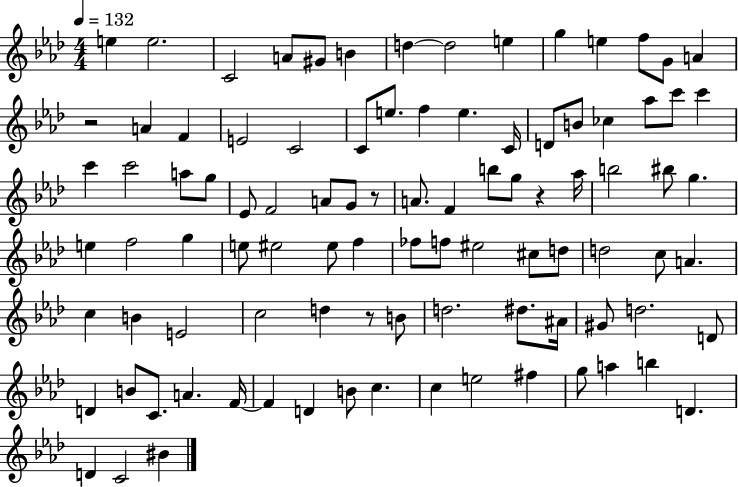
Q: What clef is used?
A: treble